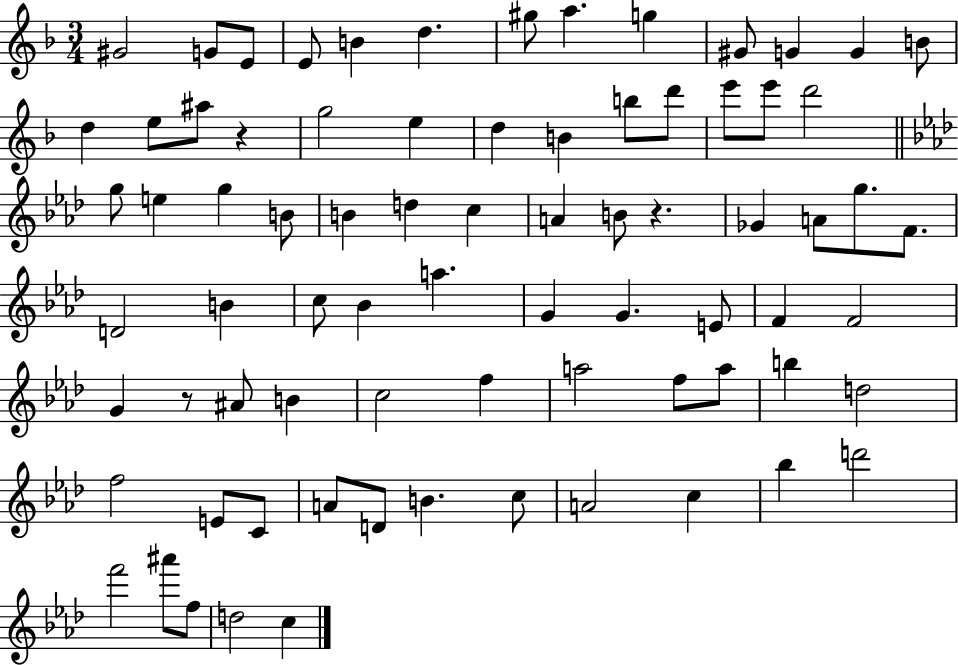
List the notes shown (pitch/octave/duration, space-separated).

G#4/h G4/e E4/e E4/e B4/q D5/q. G#5/e A5/q. G5/q G#4/e G4/q G4/q B4/e D5/q E5/e A#5/e R/q G5/h E5/q D5/q B4/q B5/e D6/e E6/e E6/e D6/h G5/e E5/q G5/q B4/e B4/q D5/q C5/q A4/q B4/e R/q. Gb4/q A4/e G5/e. F4/e. D4/h B4/q C5/e Bb4/q A5/q. G4/q G4/q. E4/e F4/q F4/h G4/q R/e A#4/e B4/q C5/h F5/q A5/h F5/e A5/e B5/q D5/h F5/h E4/e C4/e A4/e D4/e B4/q. C5/e A4/h C5/q Bb5/q D6/h F6/h A#6/e F5/e D5/h C5/q